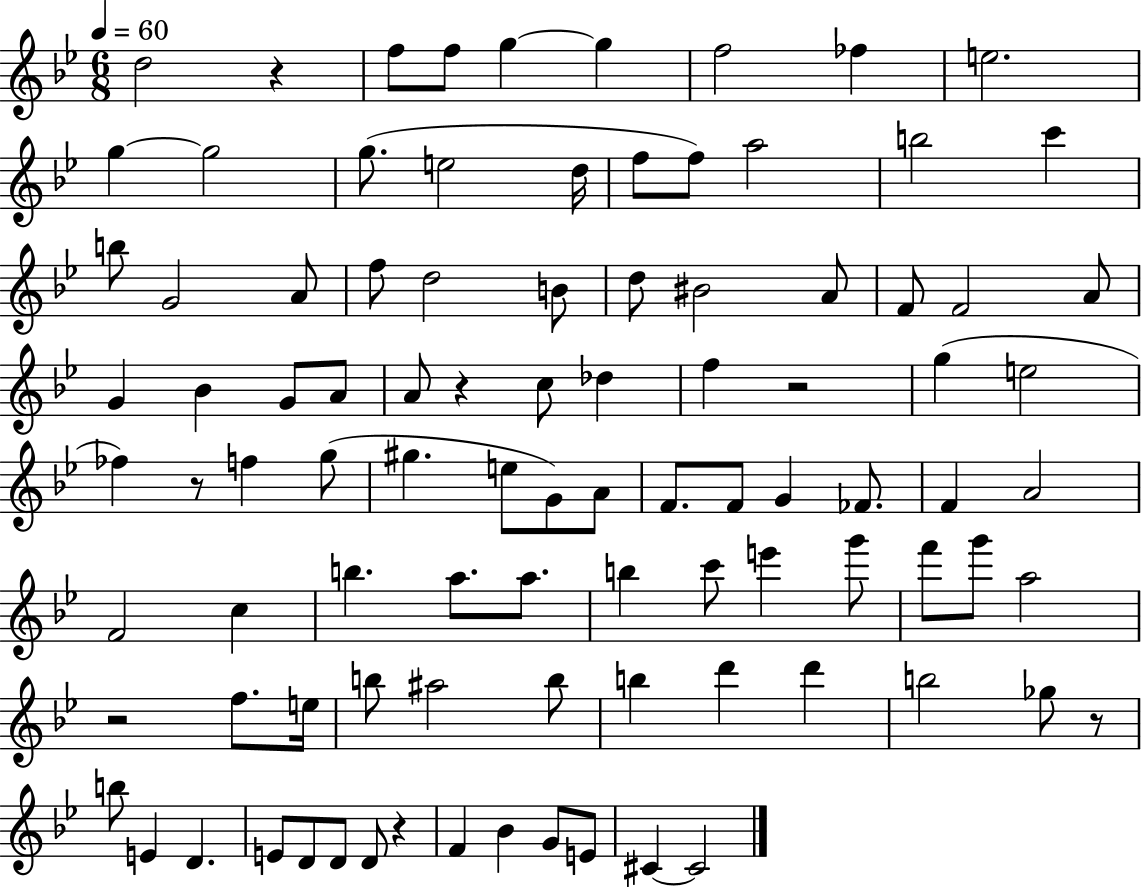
D5/h R/q F5/e F5/e G5/q G5/q F5/h Fb5/q E5/h. G5/q G5/h G5/e. E5/h D5/s F5/e F5/e A5/h B5/h C6/q B5/e G4/h A4/e F5/e D5/h B4/e D5/e B#4/h A4/e F4/e F4/h A4/e G4/q Bb4/q G4/e A4/e A4/e R/q C5/e Db5/q F5/q R/h G5/q E5/h Fb5/q R/e F5/q G5/e G#5/q. E5/e G4/e A4/e F4/e. F4/e G4/q Fb4/e. F4/q A4/h F4/h C5/q B5/q. A5/e. A5/e. B5/q C6/e E6/q G6/e F6/e G6/e A5/h R/h F5/e. E5/s B5/e A#5/h B5/e B5/q D6/q D6/q B5/h Gb5/e R/e B5/e E4/q D4/q. E4/e D4/e D4/e D4/e R/q F4/q Bb4/q G4/e E4/e C#4/q C#4/h